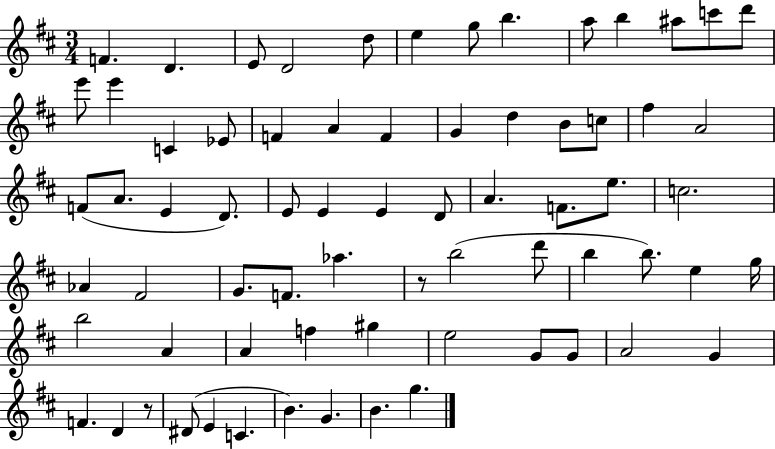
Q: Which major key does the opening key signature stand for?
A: D major